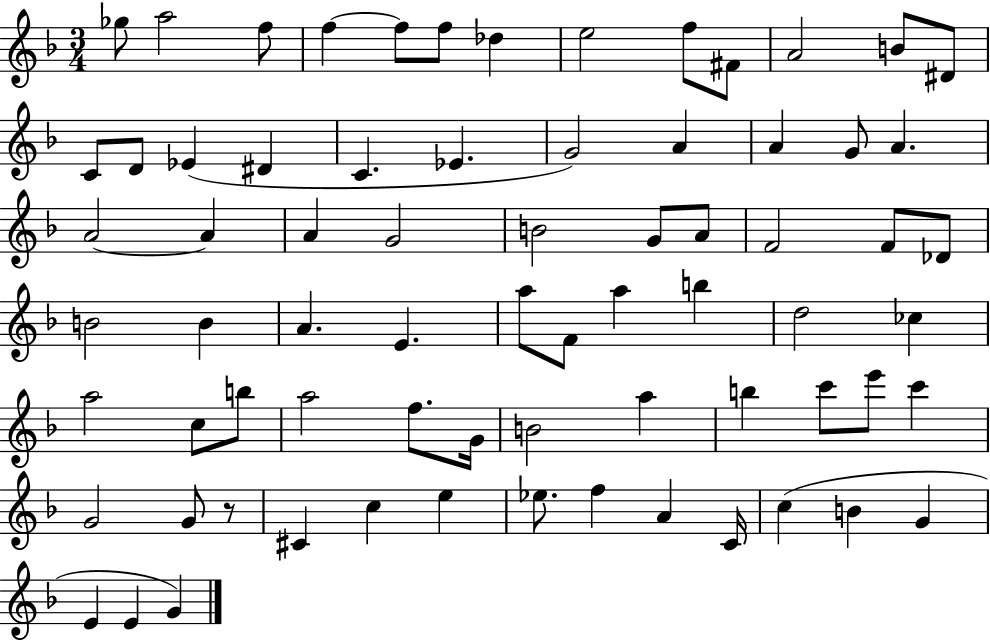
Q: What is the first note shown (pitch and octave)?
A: Gb5